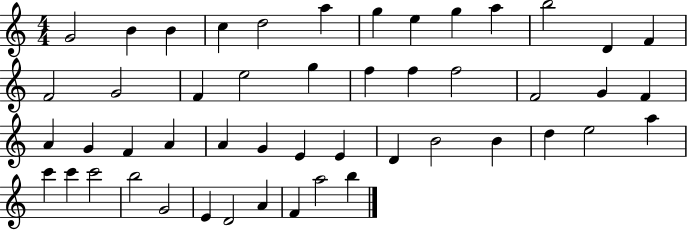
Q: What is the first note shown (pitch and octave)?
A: G4